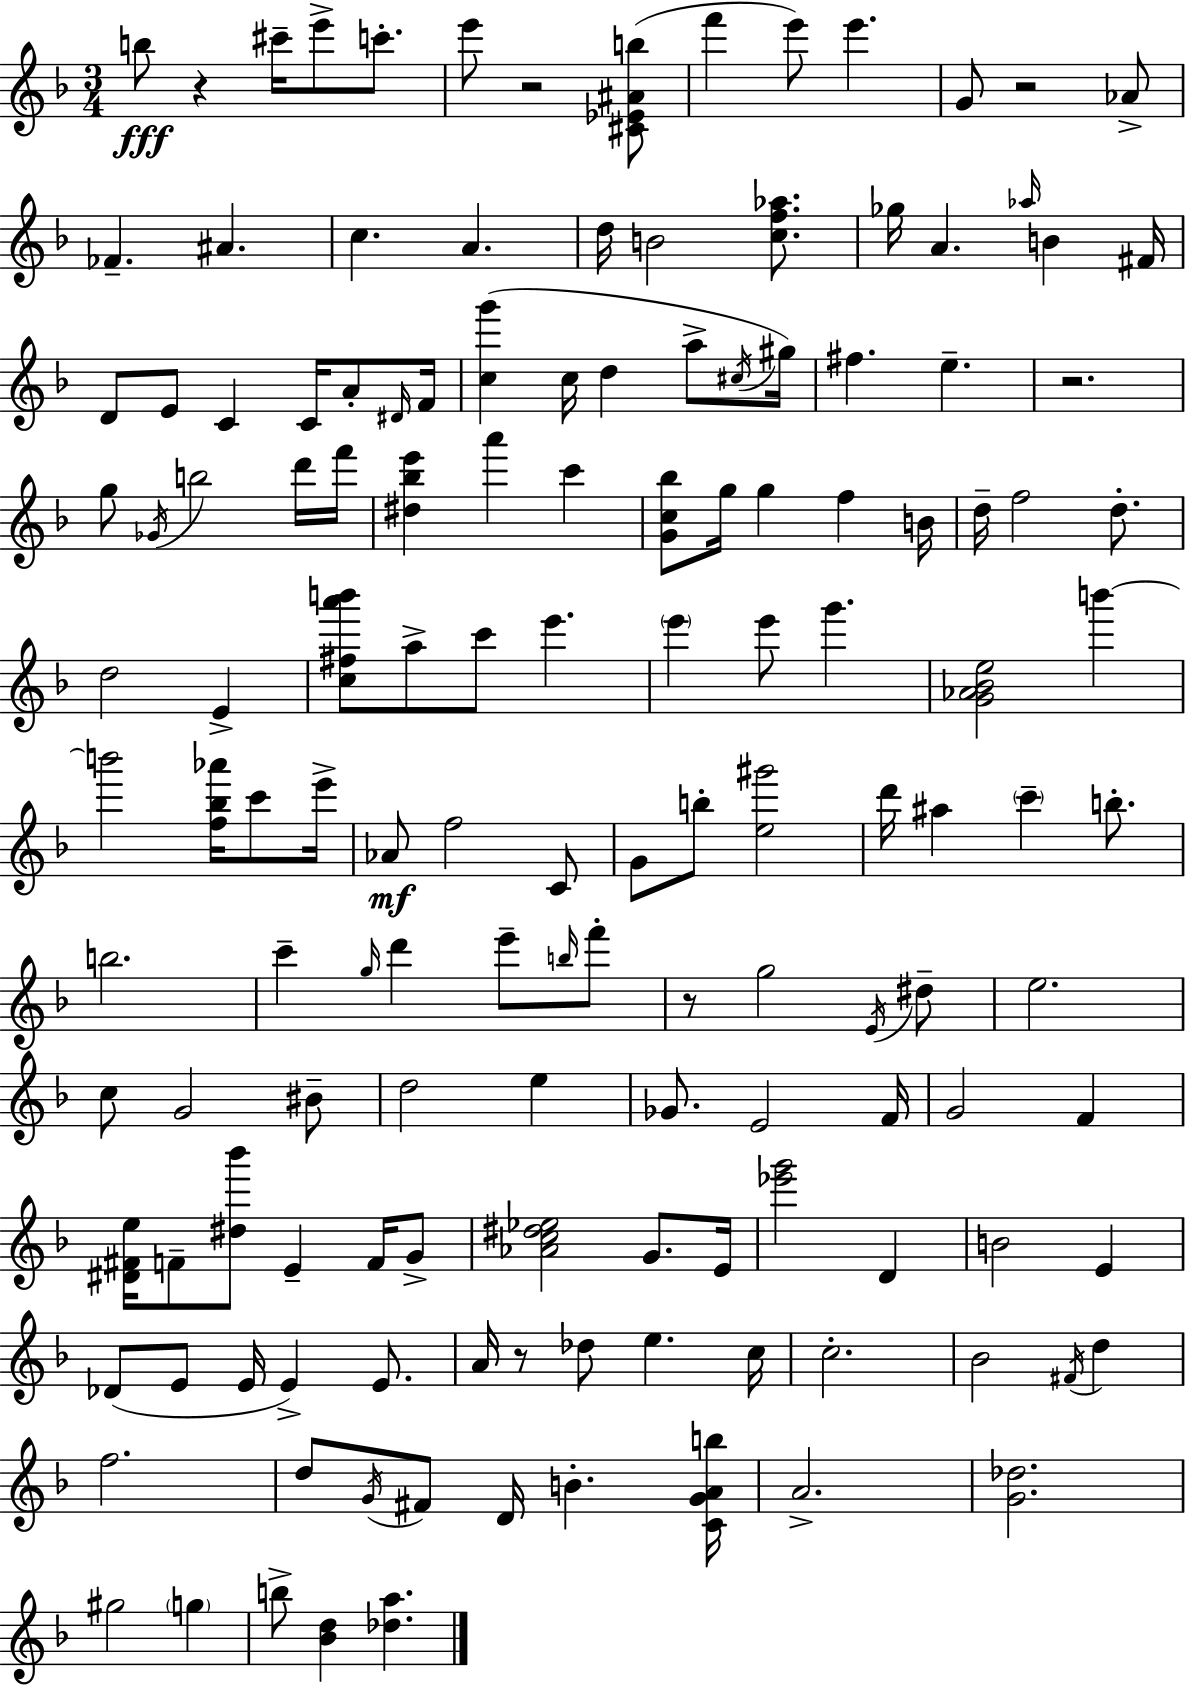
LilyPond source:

{
  \clef treble
  \numericTimeSignature
  \time 3/4
  \key f \major
  b''8\fff r4 cis'''16-- e'''8-> c'''8.-. | e'''8 r2 <cis' ees' ais' b''>8( | f'''4 e'''8) e'''4. | g'8 r2 aes'8-> | \break fes'4.-- ais'4. | c''4. a'4. | d''16 b'2 <c'' f'' aes''>8. | ges''16 a'4. \grace { aes''16 } b'4 fis'16 | \break d'8 e'8 c'4 c'16 a'8-. \grace { dis'16 } f'16 | <c'' g'''>4( c''16 d''4 a''8-> \acciaccatura { cis''16 }) gis''16 | fis''4. e''4.-- | r2. | \break g''8 \acciaccatura { ges'16 } b''2 d'''16 f'''16 | <dis'' bes'' e'''>4 a'''4 c'''4 | <g' c'' bes''>8 g''16 g''4 f''4 b'16 | d''16-- f''2 d''8.-. | \break d''2 e'4-> | <c'' fis'' a''' b'''>8 a''8-> c'''8 e'''4. | \parenthesize e'''4 e'''8 g'''4. | <g' aes' bes' e''>2 b'''4~ | \break b'''2 <f'' bes'' aes'''>16 c'''8 e'''16-> | aes'8\mf f''2 c'8 | g'8 b''8-. <e'' gis'''>2 | d'''16 ais''4 \parenthesize c'''4-- b''8.-. | \break b''2. | c'''4-- \grace { g''16 } d'''4 e'''8-- \grace { b''16 } f'''8-. | r8 g''2 \acciaccatura { e'16 } dis''8-- | e''2. | \break c''8 g'2 bis'8-- | d''2 e''4 | ges'8. e'2 f'16 | g'2 f'4 | \break <dis' fis' e''>16 f'8-- <dis'' bes'''>8 e'4-- f'16 g'8-> | <aes' c'' dis'' ees''>2 g'8. e'16 | <ees''' g'''>2 d'4 | b'2 e'4 | \break des'8( e'8 e'16 e'4->) e'8. | a'16 r8 des''8 e''4. c''16 | c''2.-. | bes'2 \acciaccatura { fis'16 } d''4 | \break f''2. | d''8 \acciaccatura { g'16 } fis'8 d'16 b'4.-. <c' g' a' b''>16 | a'2.-> | <g' des''>2. | \break gis''2 \parenthesize g''4 | b''8-> <bes' d''>4 <des'' a''>4. | \bar "|."
}